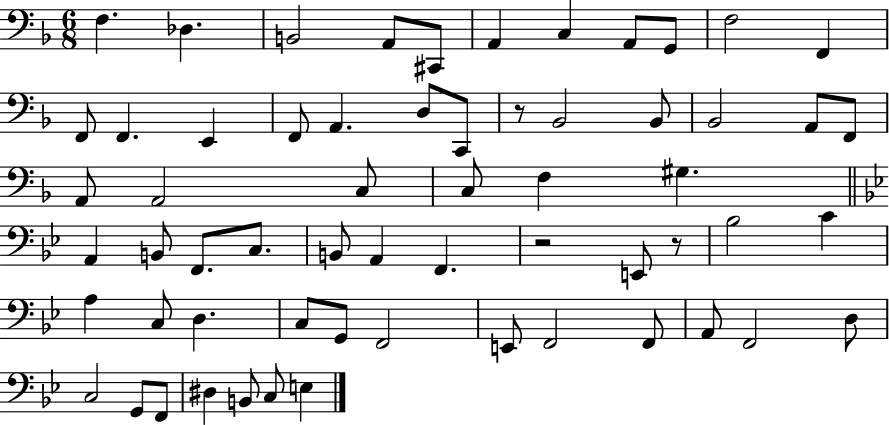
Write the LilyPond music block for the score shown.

{
  \clef bass
  \numericTimeSignature
  \time 6/8
  \key f \major
  f4. des4. | b,2 a,8 cis,8 | a,4 c4 a,8 g,8 | f2 f,4 | \break f,8 f,4. e,4 | f,8 a,4. d8 c,8 | r8 bes,2 bes,8 | bes,2 a,8 f,8 | \break a,8 a,2 c8 | c8 f4 gis4. | \bar "||" \break \key g \minor a,4 b,8 f,8. c8. | b,8 a,4 f,4. | r2 e,8 r8 | bes2 c'4 | \break a4 c8 d4. | c8 g,8 f,2 | e,8 f,2 f,8 | a,8 f,2 d8 | \break c2 g,8 f,8 | dis4 b,8 c8 e4 | \bar "|."
}